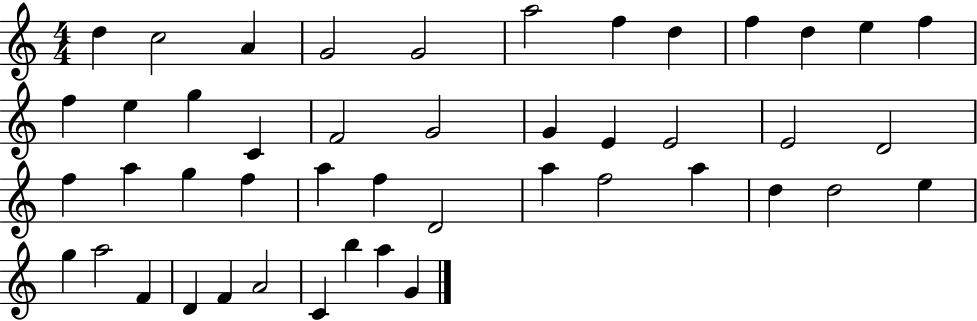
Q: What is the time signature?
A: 4/4